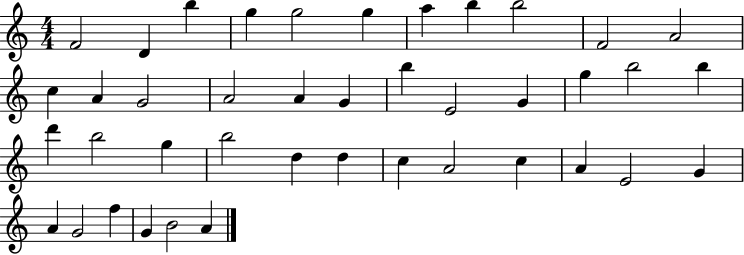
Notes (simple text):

F4/h D4/q B5/q G5/q G5/h G5/q A5/q B5/q B5/h F4/h A4/h C5/q A4/q G4/h A4/h A4/q G4/q B5/q E4/h G4/q G5/q B5/h B5/q D6/q B5/h G5/q B5/h D5/q D5/q C5/q A4/h C5/q A4/q E4/h G4/q A4/q G4/h F5/q G4/q B4/h A4/q